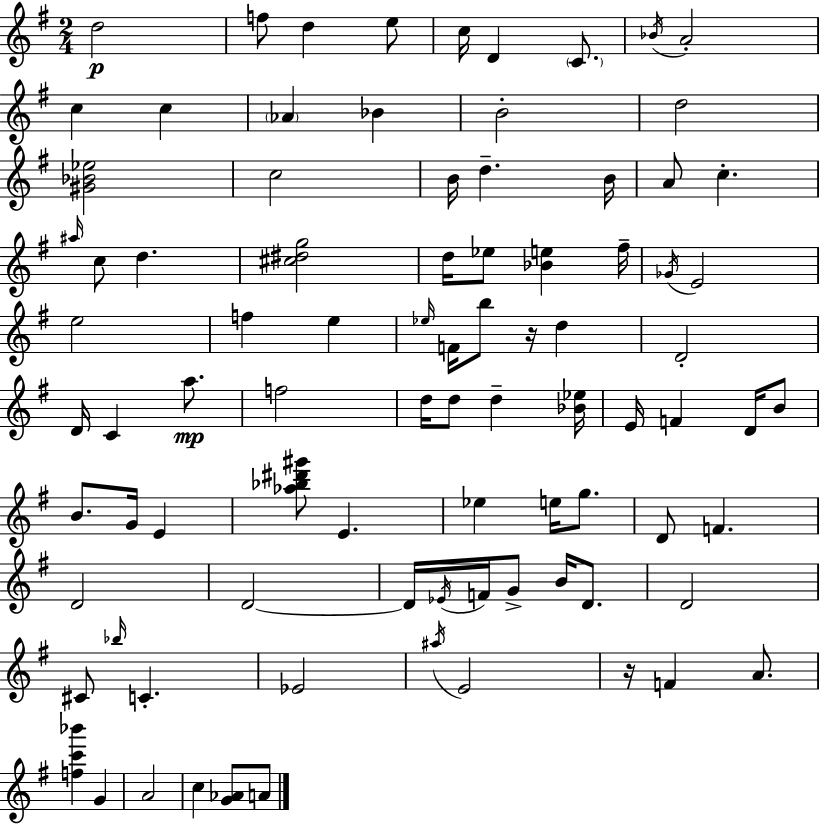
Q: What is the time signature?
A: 2/4